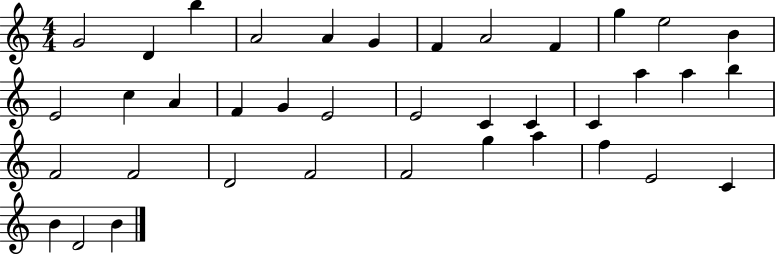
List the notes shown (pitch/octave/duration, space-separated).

G4/h D4/q B5/q A4/h A4/q G4/q F4/q A4/h F4/q G5/q E5/h B4/q E4/h C5/q A4/q F4/q G4/q E4/h E4/h C4/q C4/q C4/q A5/q A5/q B5/q F4/h F4/h D4/h F4/h F4/h G5/q A5/q F5/q E4/h C4/q B4/q D4/h B4/q